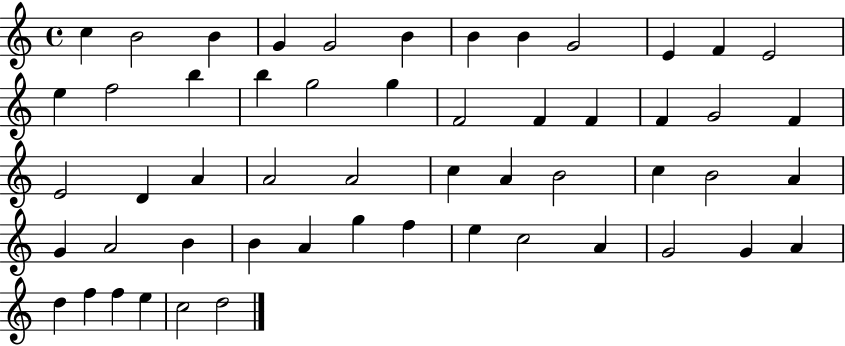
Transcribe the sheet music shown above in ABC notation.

X:1
T:
M:C
L:1/8
K:C
c2 B4 B2 | G2 G4 B2 | B2 B2 G4 | E2 F2 E4 |
e2 f4 b2 | b2 g4 g2 | F4 F2 F2 | F2 G4 F2 |
E4 D2 A2 | A4 A4 | c2 A2 B4 | c2 B4 A2 |
G2 A4 B2 | B2 A2 g2 f2 | e2 c4 A2 | G4 G2 A2 |
d2 f2 f2 e2 | c4 d4 |]